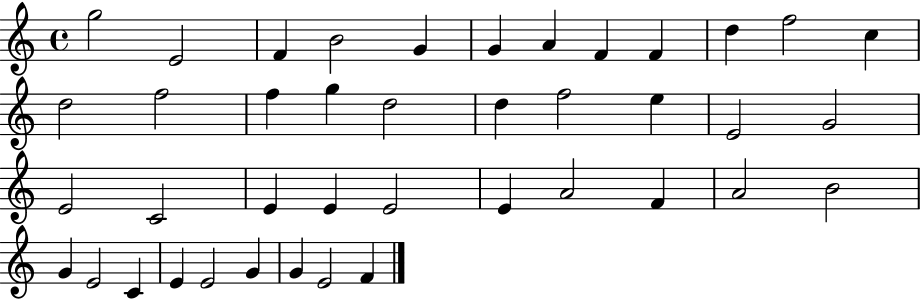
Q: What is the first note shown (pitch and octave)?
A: G5